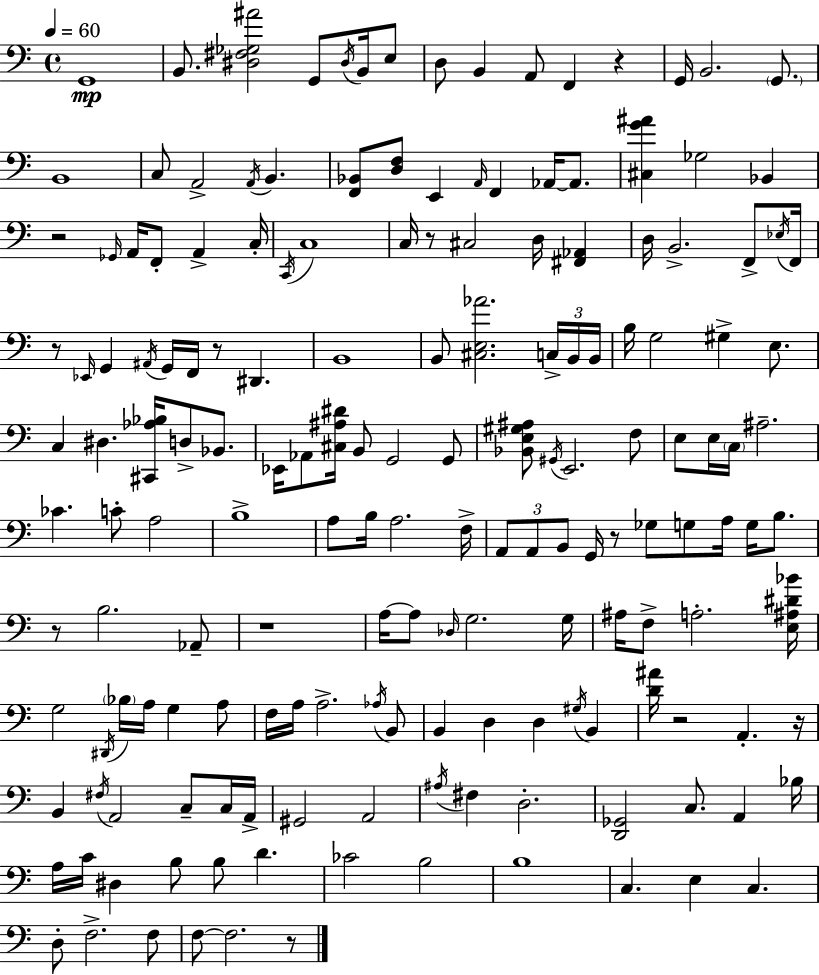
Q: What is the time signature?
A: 4/4